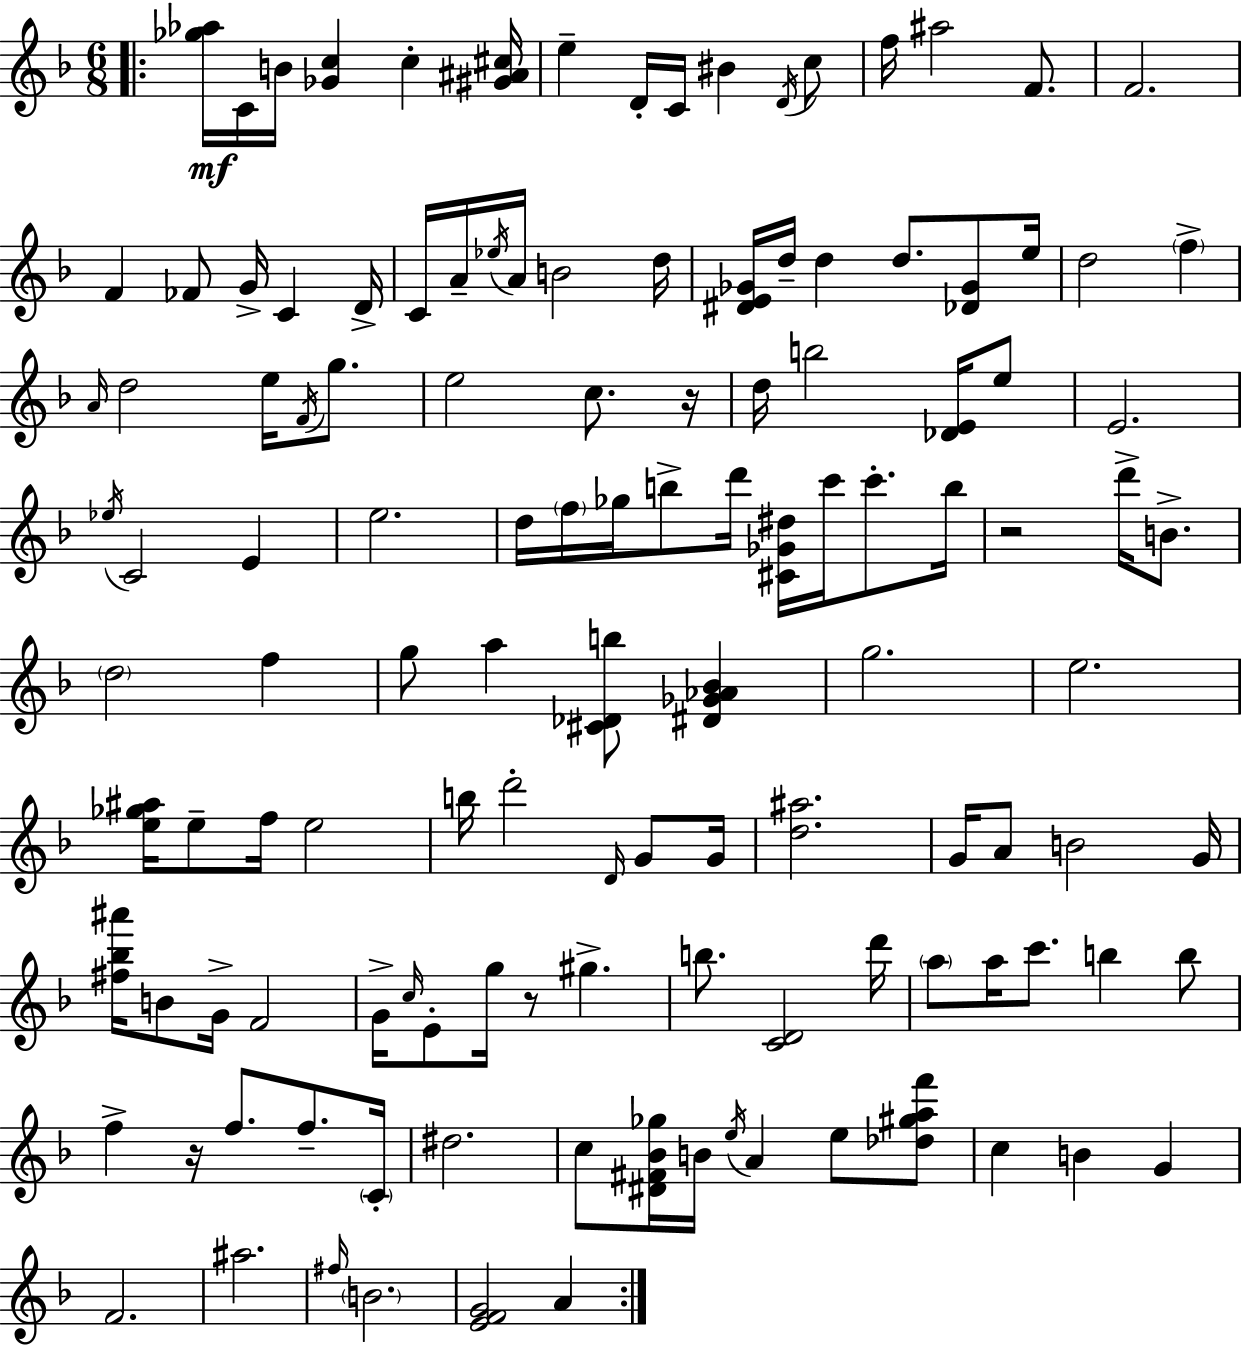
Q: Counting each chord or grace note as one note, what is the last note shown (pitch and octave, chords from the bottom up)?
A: A4